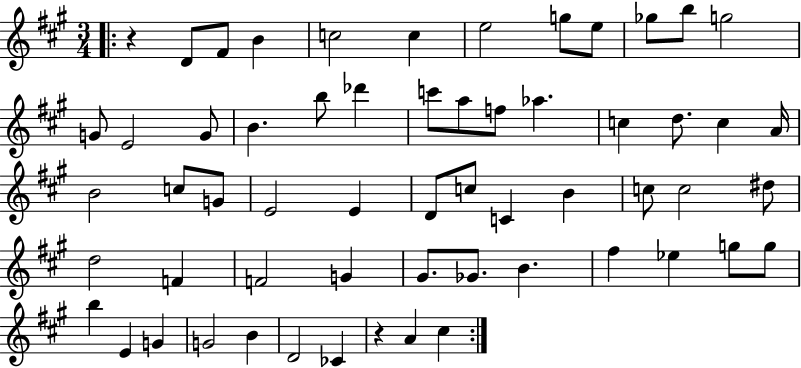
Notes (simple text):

R/q D4/e F#4/e B4/q C5/h C5/q E5/h G5/e E5/e Gb5/e B5/e G5/h G4/e E4/h G4/e B4/q. B5/e Db6/q C6/e A5/e F5/e Ab5/q. C5/q D5/e. C5/q A4/s B4/h C5/e G4/e E4/h E4/q D4/e C5/e C4/q B4/q C5/e C5/h D#5/e D5/h F4/q F4/h G4/q G#4/e. Gb4/e. B4/q. F#5/q Eb5/q G5/e G5/e B5/q E4/q G4/q G4/h B4/q D4/h Cb4/q R/q A4/q C#5/q